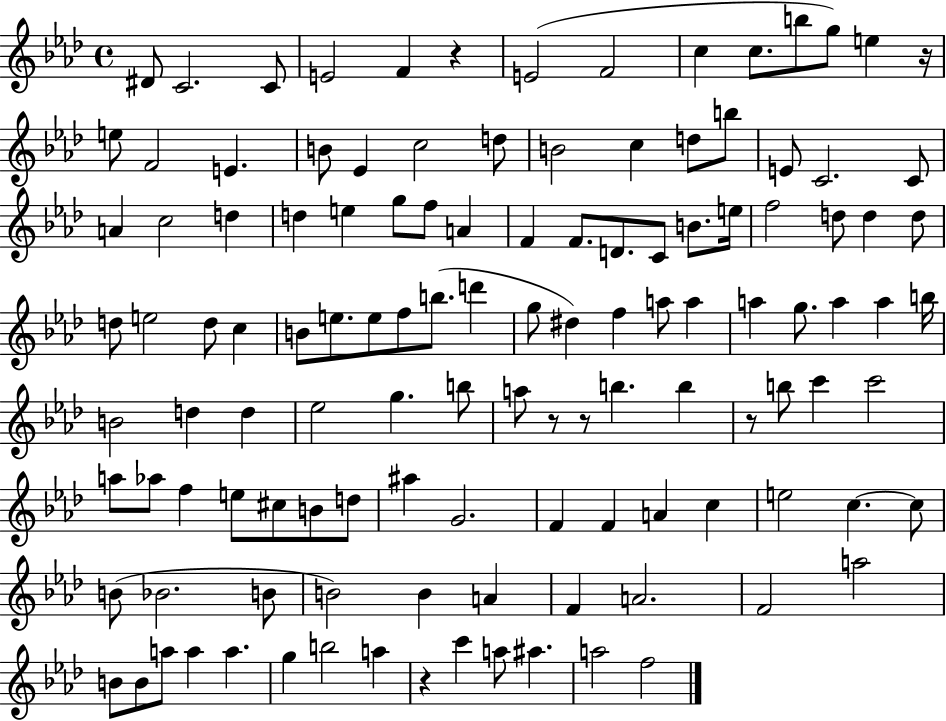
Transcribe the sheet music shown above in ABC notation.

X:1
T:
M:C
L:1/8
K:Ab
^D C6 C | =E4 F2 z2 | (=E4 F4 | c2 c3/2 =b g) =e2 z/2 |
=e F4 =E3 | =B E2 c4 =d | =B4 c2 =d =b | =E C6 C |
=A2 c4 =d2 | =d2 =e2 g f =A2 | F2 F3/2 =D3/2 C =B3/2 =e/2 | f4 =d =d2 =d |
=d =e4 =d c2 | =B =e3/2 =e f (=b3/2 =d'2 | g ^d2) f2 =a =a2 | =a2 g3/2 =a2 =a2 =b/2 |
=B4 =d2 =d2 | e4 g3 =b | =a z z =b3 =b2 | z =b c'2 c'4 |
=a _a f2 =e ^c =B =d | ^a2 G6 | F2 F2 =A2 c2 | =e4 c3- c |
(=B _B6 =B | =B4) =B2 =A2 | F2 =A6 | F4 =a4 |
=B =B =a =a2 =a3 | g2 =b4 =a2 | z2 c'2 =a ^a3 | =a4 f4 |]